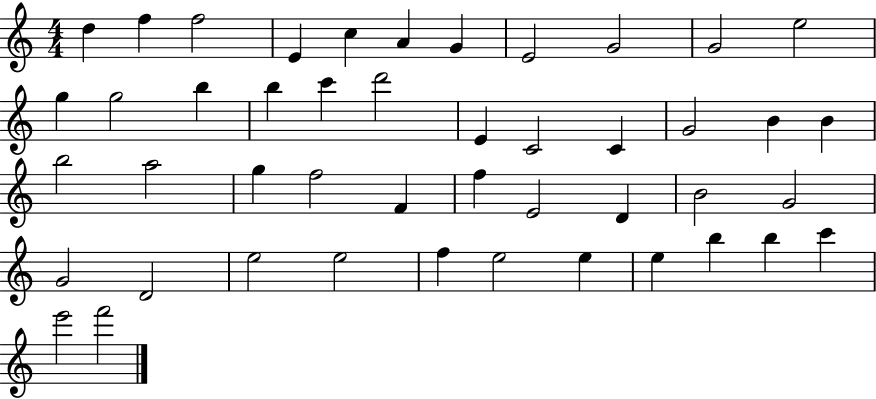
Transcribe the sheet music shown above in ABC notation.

X:1
T:
M:4/4
L:1/8
K:C
d2 f2 f4 | E2 c2 A2 G2 | E4 G4 | G4 e4 |
g2 g4 b2 | b2 c'2 d'4 | E2 C4 C2 | G4 B2 B2 |
b4 a4 | g2 f4 F2 | f2 E4 D2 | B4 G4 |
G4 D4 | e4 e4 | f2 e4 e2 | e2 b2 b2 c'2 |
e'4 f'4 |]